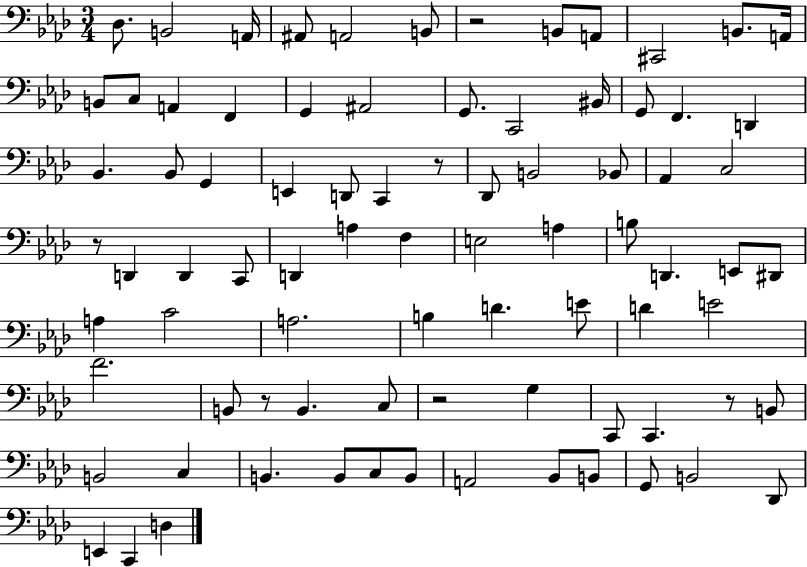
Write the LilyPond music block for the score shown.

{
  \clef bass
  \numericTimeSignature
  \time 3/4
  \key aes \major
  des8. b,2 a,16 | ais,8 a,2 b,8 | r2 b,8 a,8 | cis,2 b,8. a,16 | \break b,8 c8 a,4 f,4 | g,4 ais,2 | g,8. c,2 bis,16 | g,8 f,4. d,4 | \break bes,4. bes,8 g,4 | e,4 d,8 c,4 r8 | des,8 b,2 bes,8 | aes,4 c2 | \break r8 d,4 d,4 c,8 | d,4 a4 f4 | e2 a4 | b8 d,4. e,8 dis,8 | \break a4 c'2 | a2. | b4 d'4. e'8 | d'4 e'2 | \break f'2. | b,8 r8 b,4. c8 | r2 g4 | c,8 c,4. r8 b,8 | \break b,2 c4 | b,4. b,8 c8 b,8 | a,2 bes,8 b,8 | g,8 b,2 des,8 | \break e,4 c,4 d4 | \bar "|."
}